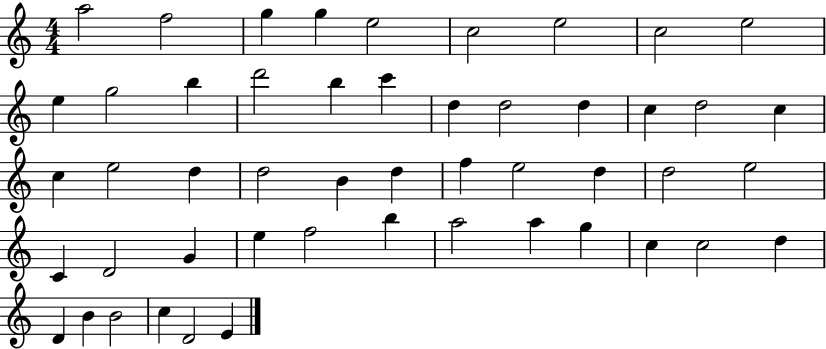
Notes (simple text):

A5/h F5/h G5/q G5/q E5/h C5/h E5/h C5/h E5/h E5/q G5/h B5/q D6/h B5/q C6/q D5/q D5/h D5/q C5/q D5/h C5/q C5/q E5/h D5/q D5/h B4/q D5/q F5/q E5/h D5/q D5/h E5/h C4/q D4/h G4/q E5/q F5/h B5/q A5/h A5/q G5/q C5/q C5/h D5/q D4/q B4/q B4/h C5/q D4/h E4/q